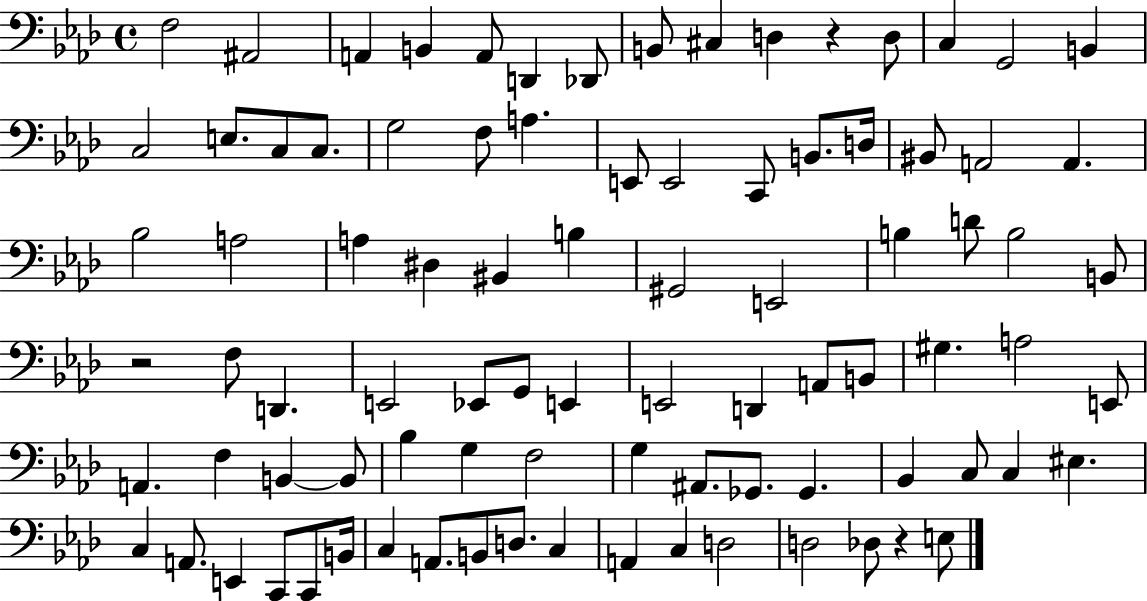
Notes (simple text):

F3/h A#2/h A2/q B2/q A2/e D2/q Db2/e B2/e C#3/q D3/q R/q D3/e C3/q G2/h B2/q C3/h E3/e. C3/e C3/e. G3/h F3/e A3/q. E2/e E2/h C2/e B2/e. D3/s B#2/e A2/h A2/q. Bb3/h A3/h A3/q D#3/q B#2/q B3/q G#2/h E2/h B3/q D4/e B3/h B2/e R/h F3/e D2/q. E2/h Eb2/e G2/e E2/q E2/h D2/q A2/e B2/e G#3/q. A3/h E2/e A2/q. F3/q B2/q B2/e Bb3/q G3/q F3/h G3/q A#2/e. Gb2/e. Gb2/q. Bb2/q C3/e C3/q E#3/q. C3/q A2/e. E2/q C2/e C2/e B2/s C3/q A2/e. B2/e D3/e. C3/q A2/q C3/q D3/h D3/h Db3/e R/q E3/e